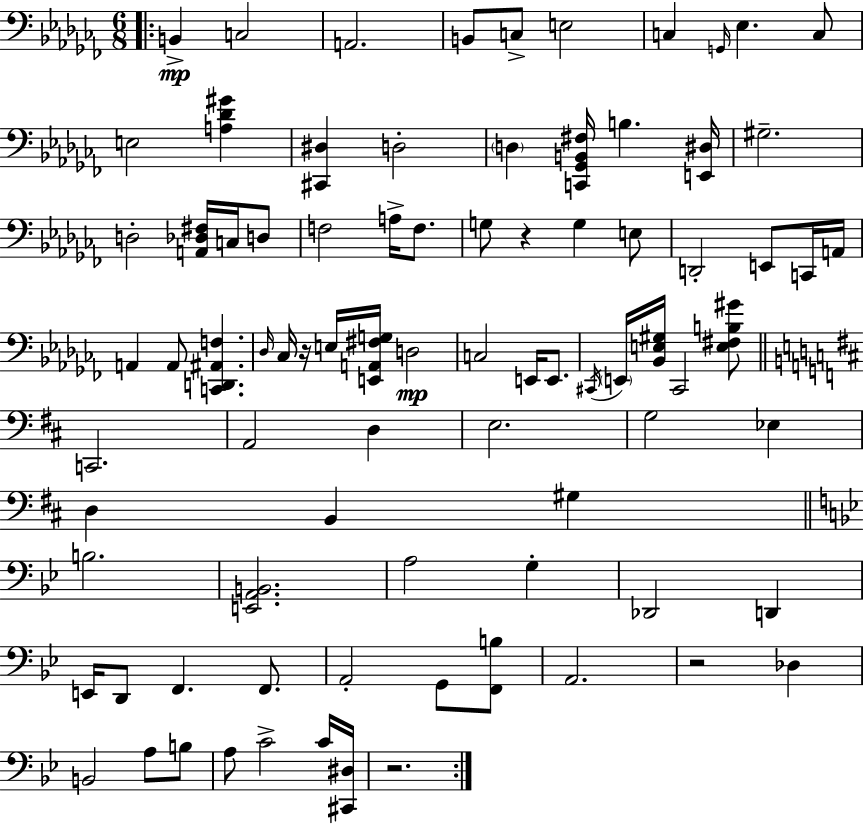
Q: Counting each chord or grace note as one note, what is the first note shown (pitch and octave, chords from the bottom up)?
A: B2